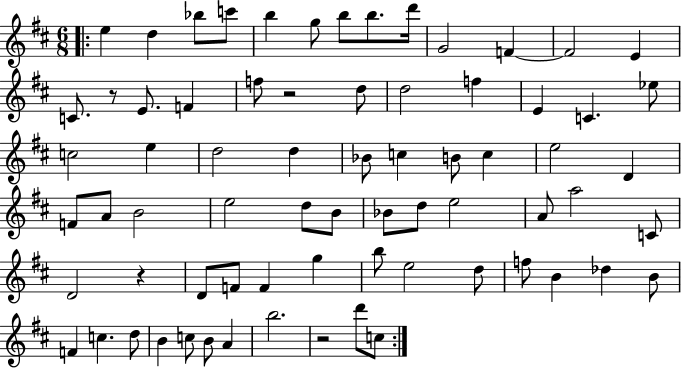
E5/q D5/q Bb5/e C6/e B5/q G5/e B5/e B5/e. D6/s G4/h F4/q F4/h E4/q C4/e. R/e E4/e. F4/q F5/e R/h D5/e D5/h F5/q E4/q C4/q. Eb5/e C5/h E5/q D5/h D5/q Bb4/e C5/q B4/e C5/q E5/h D4/q F4/e A4/e B4/h E5/h D5/e B4/e Bb4/e D5/e E5/h A4/e A5/h C4/e D4/h R/q D4/e F4/e F4/q G5/q B5/e E5/h D5/e F5/e B4/q Db5/q B4/e F4/q C5/q. D5/e B4/q C5/e B4/e A4/q B5/h. R/h D6/e C5/e